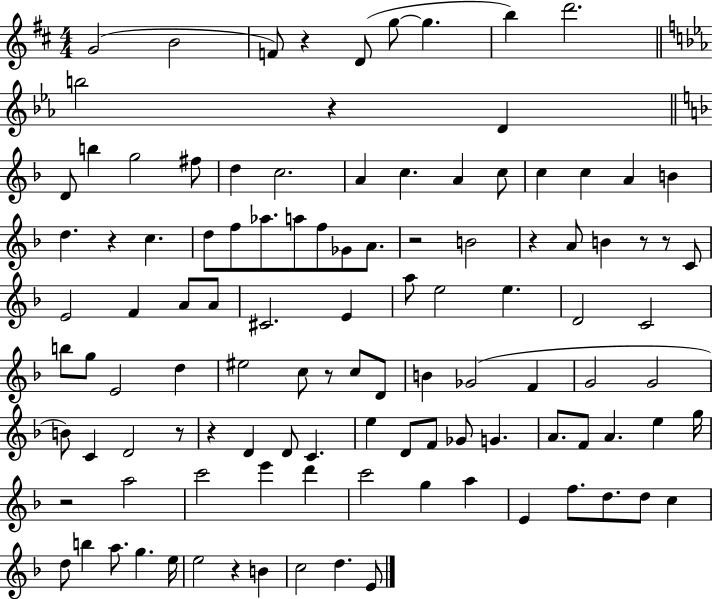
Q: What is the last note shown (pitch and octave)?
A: E4